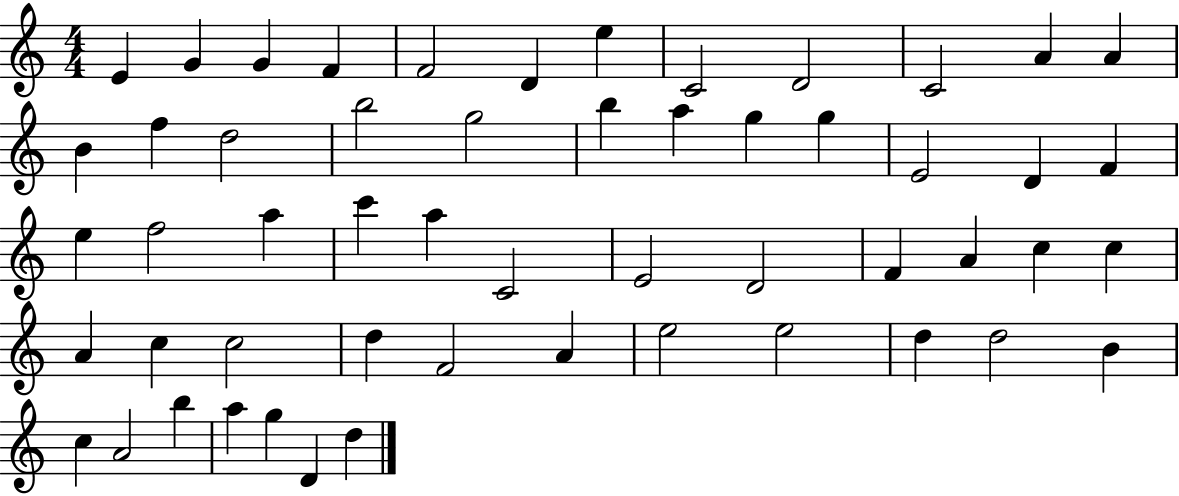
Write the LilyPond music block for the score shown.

{
  \clef treble
  \numericTimeSignature
  \time 4/4
  \key c \major
  e'4 g'4 g'4 f'4 | f'2 d'4 e''4 | c'2 d'2 | c'2 a'4 a'4 | \break b'4 f''4 d''2 | b''2 g''2 | b''4 a''4 g''4 g''4 | e'2 d'4 f'4 | \break e''4 f''2 a''4 | c'''4 a''4 c'2 | e'2 d'2 | f'4 a'4 c''4 c''4 | \break a'4 c''4 c''2 | d''4 f'2 a'4 | e''2 e''2 | d''4 d''2 b'4 | \break c''4 a'2 b''4 | a''4 g''4 d'4 d''4 | \bar "|."
}